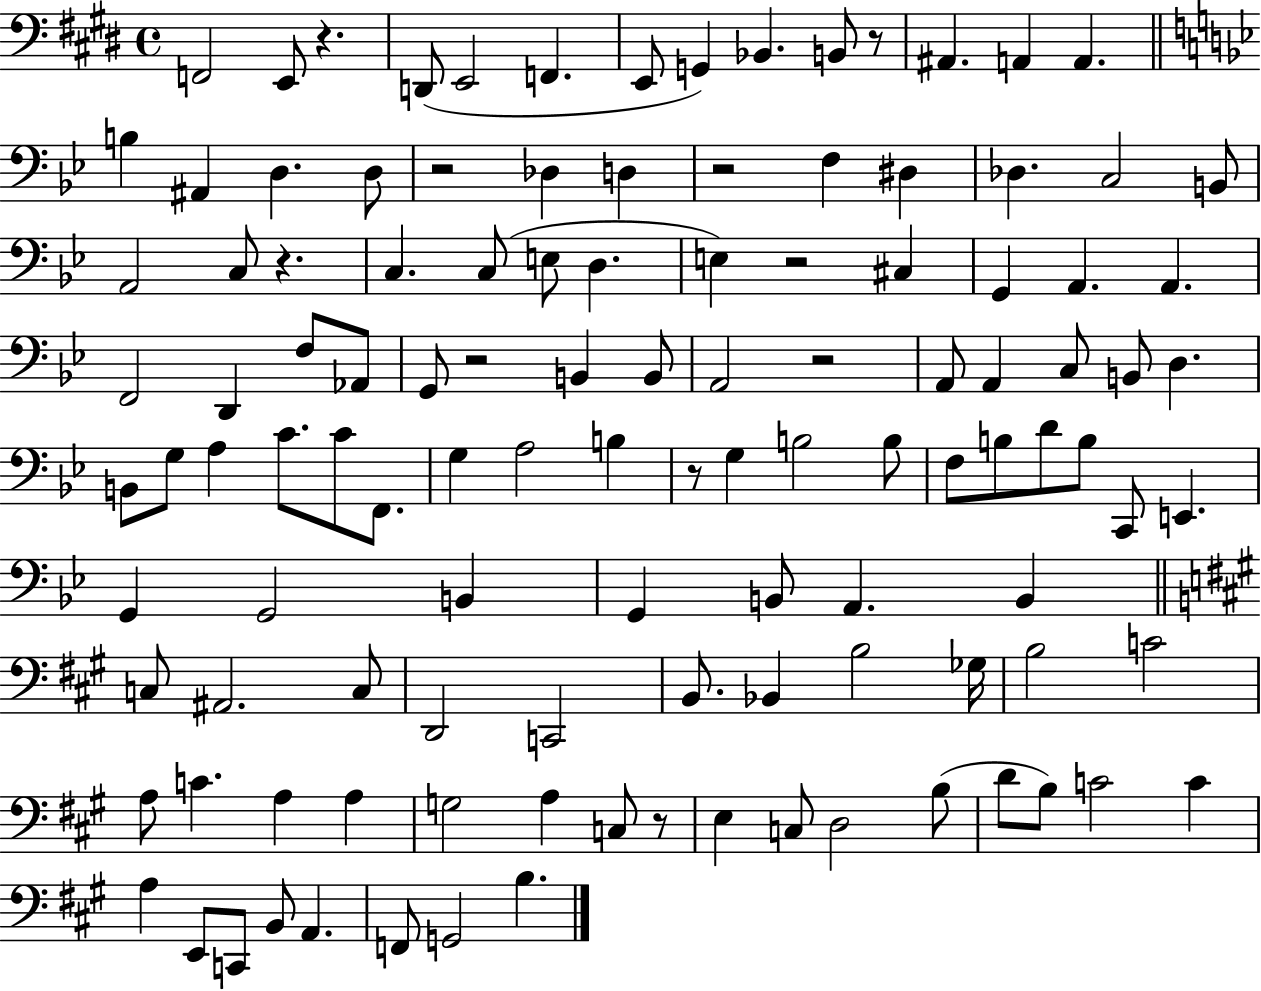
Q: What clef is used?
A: bass